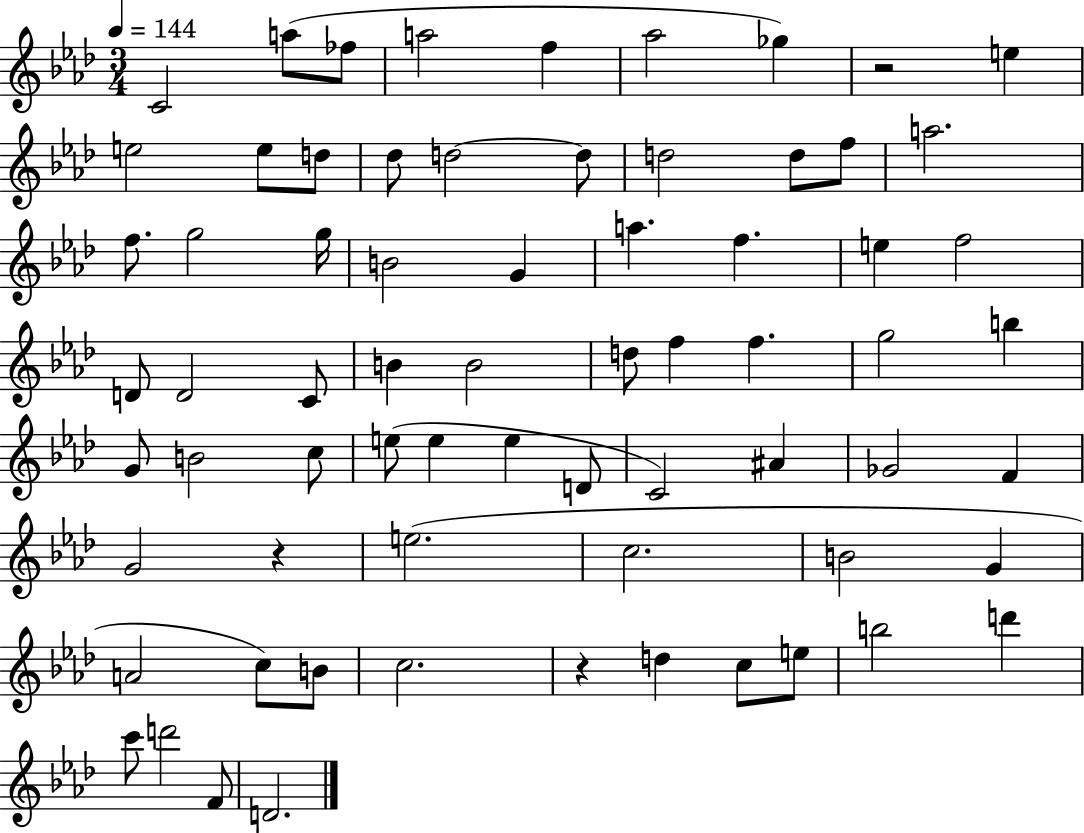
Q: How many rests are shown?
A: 3